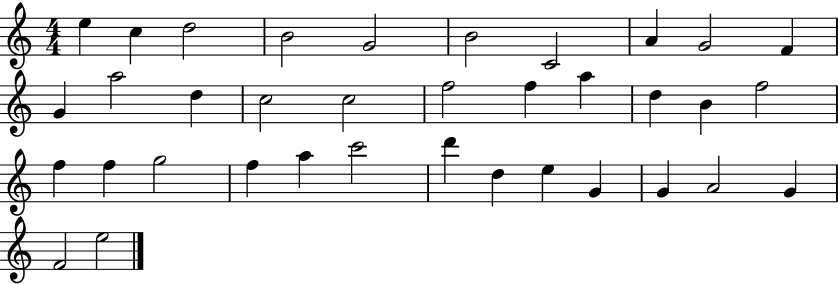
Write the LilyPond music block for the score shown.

{
  \clef treble
  \numericTimeSignature
  \time 4/4
  \key c \major
  e''4 c''4 d''2 | b'2 g'2 | b'2 c'2 | a'4 g'2 f'4 | \break g'4 a''2 d''4 | c''2 c''2 | f''2 f''4 a''4 | d''4 b'4 f''2 | \break f''4 f''4 g''2 | f''4 a''4 c'''2 | d'''4 d''4 e''4 g'4 | g'4 a'2 g'4 | \break f'2 e''2 | \bar "|."
}